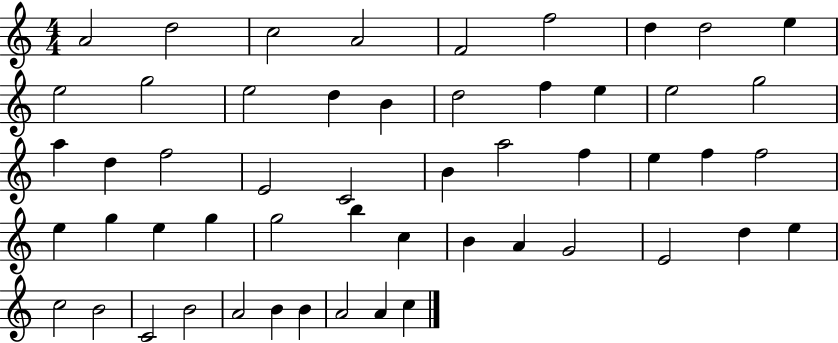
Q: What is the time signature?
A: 4/4